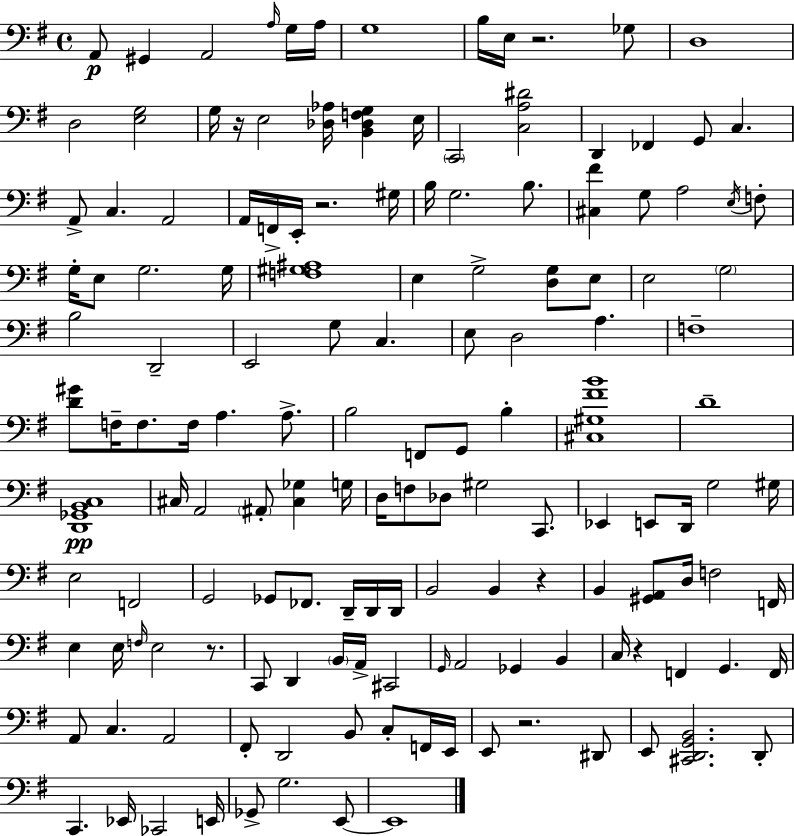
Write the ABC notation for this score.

X:1
T:
M:C
L:1/8
K:G clef=bass
!p!A,, ^G,,2 A,,4 {A,/2} =G,/2 A,/2 | G,8 | B,/2 E,/2 z6 _G, | D,8 |
D,4 [E,G,]4 | G,/2 z/2 E,4 [_D,_A,]/2 [B,,_D,=F,G,]2 E,/2 | C,,4 [C,A,^D]4 | D,,2 _F,,2 G,, C,3 |
!accent!A,, C,3 A,,4 | A,,/2 !accent!=F,,/2 .E,,/2 z6 ^G,/2 | B,/2 G,6 B,3/2 | [^C,F]2 G, A,4 {/E,/2} .=F, |
.G,/2 E, G,6 G,/2 | [=F,^G,^A,]8 | E,2 !accent!G,4 [D,G,] E, | E,4 G,4 |
B,4 !tenuto!D,,4 | E,,4 G, C,3 | E, D,4 A,3 | !tenuto!=F,8 |
[D^G] !tenuto!=F,/2 =F,3/2 =F,/2 A,3 !accent!A,3/2 | B,4 =F,, G,, .B,2 | [^C,^G,FB]8 | !tenuto!D8 |
!pp![D,,_G,,B,,C,]8 | ^C,/2 A,,4 .^A,, [^C,_G,]2 =G,/2 | D,/2 =F, _D, ^G,4 C,,3/2 | _E,,2 =E,, D,,/2 G,4 ^G,/2 |
E,4 =F,,4 | G,,4 _G,, _F,,3/2 !tenuto!D,,/2 D,,/2 D,,/2 | B,,4 B,,2 z2 | B,,2 [^G,,A,,] D,/2 =F,4 =F,,/2 |
E,2 E,/2 {=F,/2} E,4 z3/2 | C,, D,,2 B,,/2 !accent!A,,/2 ^C,,4 | {G,,/2} A,,4 _G,,2 B,,2 | C,/2 z2 =F,,2 G,,3 =F,,/2 |
A,, C,3 A,,4 | .F,, D,,4 B,, .C, =F,,/2 E,,/2 | E,, z6 ^D,, | E,, [^C,,D,,G,,B,,]6 .D,, |
C,,3 _E,,/2 _C,,4 =E,,/2 | !accent!_G,, =G,6 E,,- | E,,8 |]